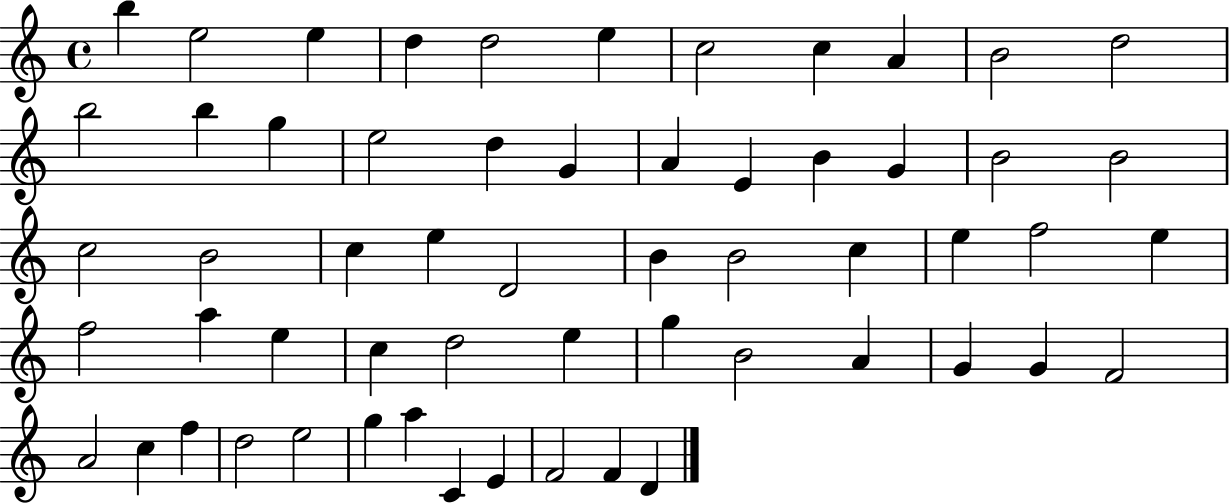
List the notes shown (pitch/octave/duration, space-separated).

B5/q E5/h E5/q D5/q D5/h E5/q C5/h C5/q A4/q B4/h D5/h B5/h B5/q G5/q E5/h D5/q G4/q A4/q E4/q B4/q G4/q B4/h B4/h C5/h B4/h C5/q E5/q D4/h B4/q B4/h C5/q E5/q F5/h E5/q F5/h A5/q E5/q C5/q D5/h E5/q G5/q B4/h A4/q G4/q G4/q F4/h A4/h C5/q F5/q D5/h E5/h G5/q A5/q C4/q E4/q F4/h F4/q D4/q